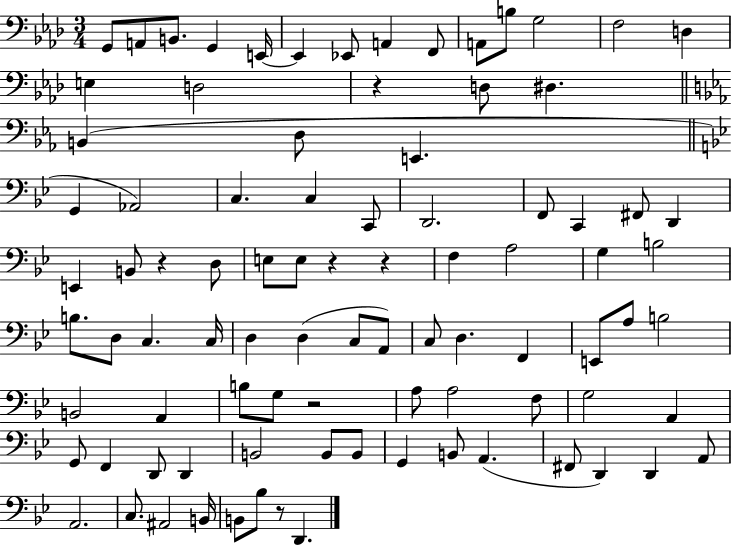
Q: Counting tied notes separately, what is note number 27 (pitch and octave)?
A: D2